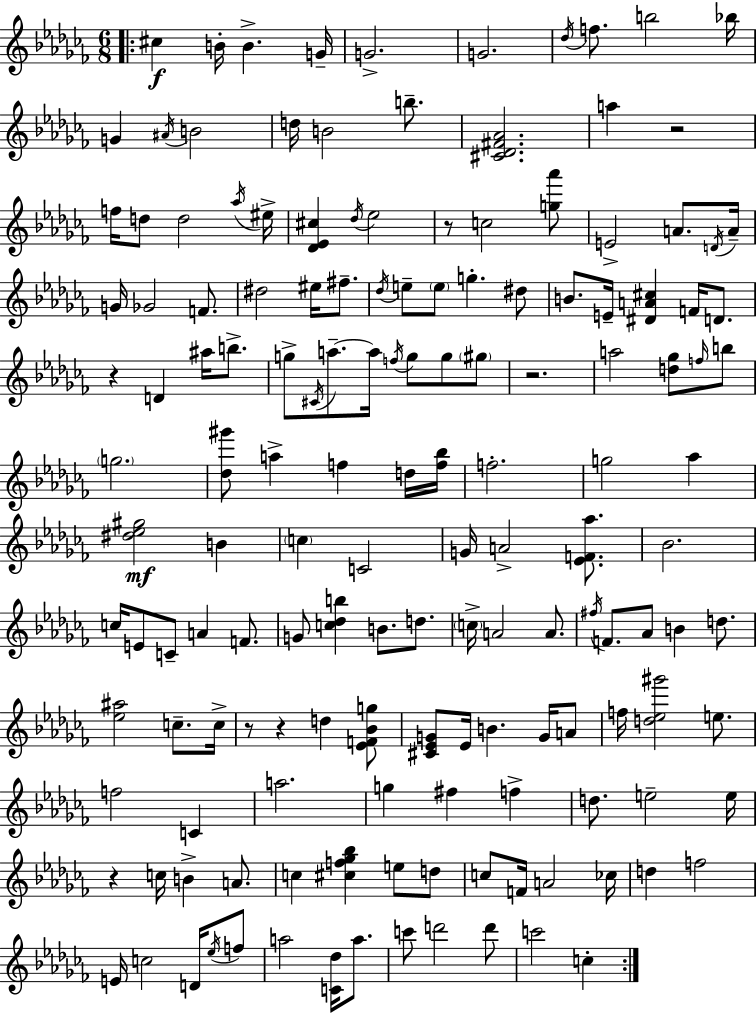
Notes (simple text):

C#5/q B4/s B4/q. G4/s G4/h. G4/h. {Db5/s} F5/e. B5/h Bb5/s G4/q {A#4/s} B4/h D5/s B4/h B5/e. [C#4,Db4,F#4,Ab4]/h. A5/q R/h F5/s D5/e D5/h {Ab5/s} E#5/s [Db4,Eb4,C#5]/q {Db5/s} Eb5/h R/e C5/h [G5,Ab6]/e E4/h A4/e. {D4/s} A4/s G4/s Gb4/h F4/e. D#5/h E#5/s F#5/e. {Db5/s} E5/e E5/e G5/q. D#5/e B4/e. E4/s [D#4,A4,C#5]/q F4/s D4/e. R/q D4/q A#5/s B5/e. G5/e {C#4/s} A5/e. A5/s {F5/s} G5/e G5/e G#5/e R/h. A5/h [D5,Gb5]/e {F5/s} B5/e G5/h. [Db5,G#6]/e A5/q F5/q D5/s [F5,Bb5]/s F5/h. G5/h Ab5/q [D#5,Eb5,G#5]/h B4/q C5/q C4/h G4/s A4/h [Eb4,F4,Ab5]/e. Bb4/h. C5/s E4/e C4/e A4/q F4/e. G4/e [C5,Db5,B5]/q B4/e. D5/e. C5/s A4/h A4/e. {F#5/s} F4/e. Ab4/e B4/q D5/e. [Eb5,A#5]/h C5/e. C5/s R/e R/q D5/q [Eb4,F4,Bb4,G5]/e [C#4,Eb4,G4]/e Eb4/s B4/q. G4/s A4/e F5/s [D5,Eb5,G#6]/h E5/e. F5/h C4/q A5/h. G5/q F#5/q F5/q D5/e. E5/h E5/s R/q C5/s B4/q A4/e. C5/q [C#5,F5,Gb5,Bb5]/q E5/e D5/e C5/e F4/s A4/h Cb5/s D5/q F5/h E4/s C5/h D4/s {Eb5/s} F5/e A5/h [C4,Db5]/s A5/e. C6/e D6/h D6/e C6/h C5/q